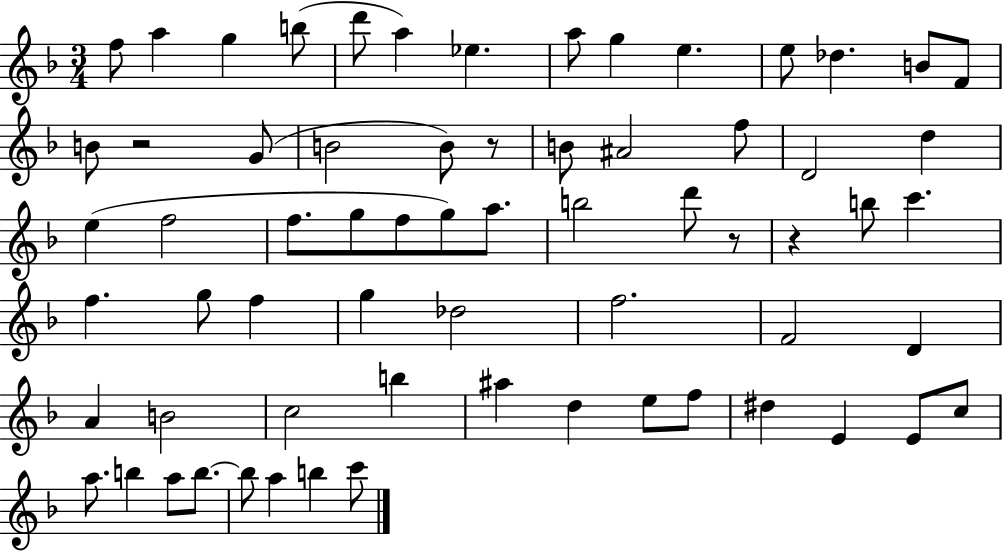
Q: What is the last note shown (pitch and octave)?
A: C6